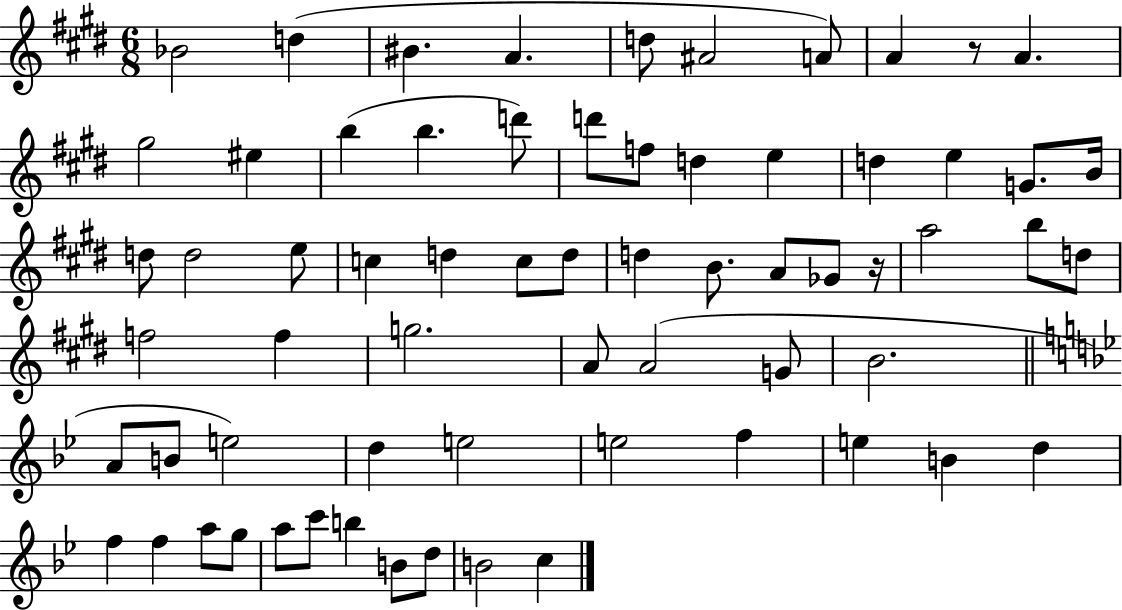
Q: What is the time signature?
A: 6/8